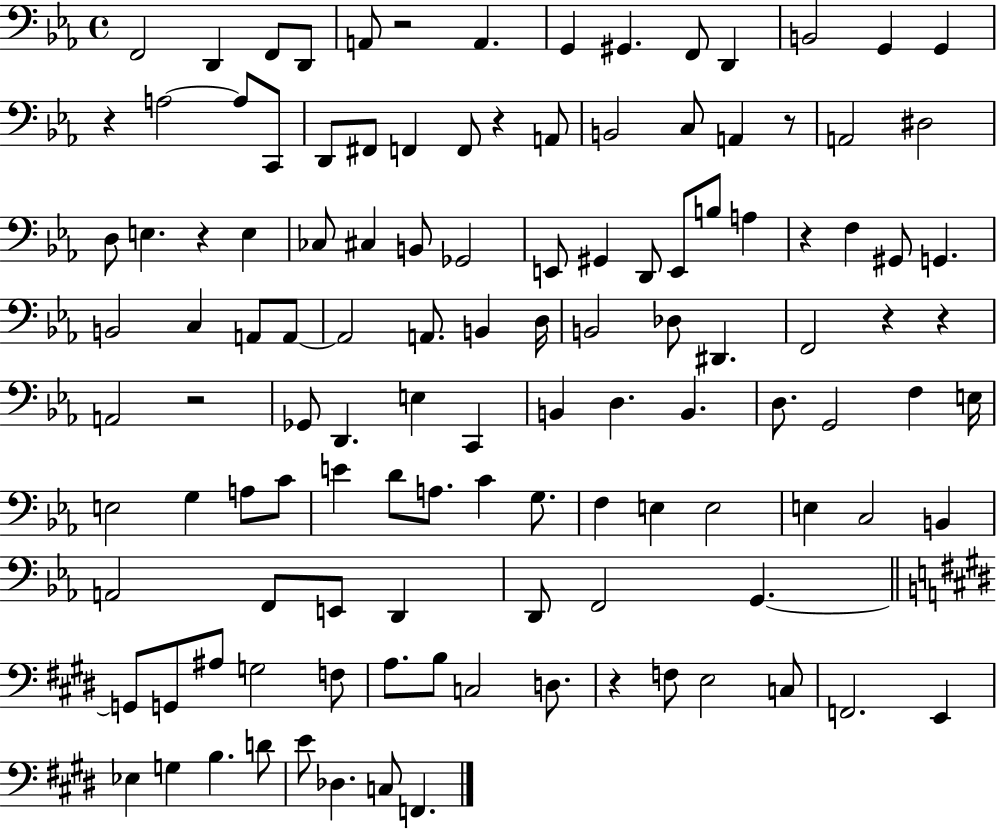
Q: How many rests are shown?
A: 10